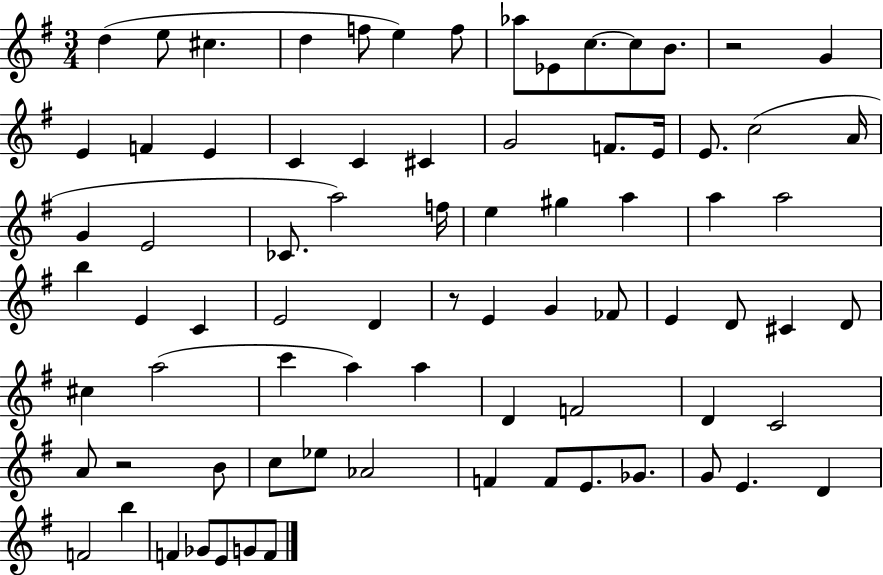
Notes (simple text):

D5/q E5/e C#5/q. D5/q F5/e E5/q F5/e Ab5/e Eb4/e C5/e. C5/e B4/e. R/h G4/q E4/q F4/q E4/q C4/q C4/q C#4/q G4/h F4/e. E4/s E4/e. C5/h A4/s G4/q E4/h Cb4/e. A5/h F5/s E5/q G#5/q A5/q A5/q A5/h B5/q E4/q C4/q E4/h D4/q R/e E4/q G4/q Fb4/e E4/q D4/e C#4/q D4/e C#5/q A5/h C6/q A5/q A5/q D4/q F4/h D4/q C4/h A4/e R/h B4/e C5/e Eb5/e Ab4/h F4/q F4/e E4/e. Gb4/e. G4/e E4/q. D4/q F4/h B5/q F4/q Gb4/e E4/e G4/e F4/e